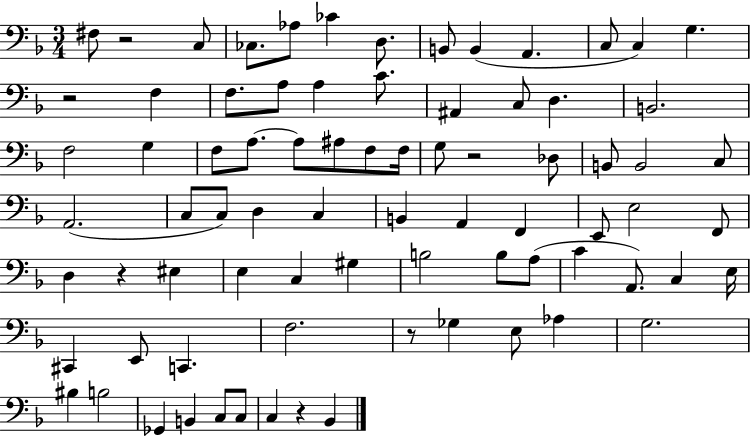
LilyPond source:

{
  \clef bass
  \numericTimeSignature
  \time 3/4
  \key f \major
  fis8 r2 c8 | ces8. aes8 ces'4 d8. | b,8 b,4( a,4. | c8 c4) g4. | \break r2 f4 | f8. a8 a4 c'8. | ais,4 c8 d4. | b,2. | \break f2 g4 | f8 a8.~ a8 ais8 f8 f16 | g8 r2 des8 | b,8 b,2 c8 | \break a,2.( | c8 c8) d4 c4 | b,4 a,4 f,4 | e,8 e2 f,8 | \break d4 r4 eis4 | e4 c4 gis4 | b2 b8 a8( | c'4 a,8.) c4 e16 | \break cis,4 e,8 c,4. | f2. | r8 ges4 e8 aes4 | g2. | \break bis4 b2 | ges,4 b,4 c8 c8 | c4 r4 bes,4 | \bar "|."
}